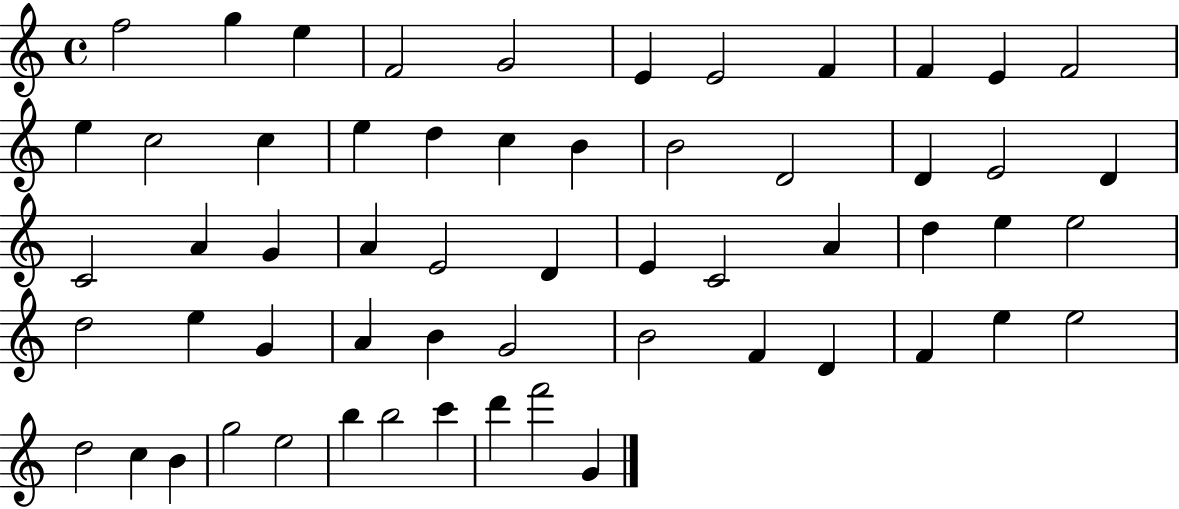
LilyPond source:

{
  \clef treble
  \time 4/4
  \defaultTimeSignature
  \key c \major
  f''2 g''4 e''4 | f'2 g'2 | e'4 e'2 f'4 | f'4 e'4 f'2 | \break e''4 c''2 c''4 | e''4 d''4 c''4 b'4 | b'2 d'2 | d'4 e'2 d'4 | \break c'2 a'4 g'4 | a'4 e'2 d'4 | e'4 c'2 a'4 | d''4 e''4 e''2 | \break d''2 e''4 g'4 | a'4 b'4 g'2 | b'2 f'4 d'4 | f'4 e''4 e''2 | \break d''2 c''4 b'4 | g''2 e''2 | b''4 b''2 c'''4 | d'''4 f'''2 g'4 | \break \bar "|."
}